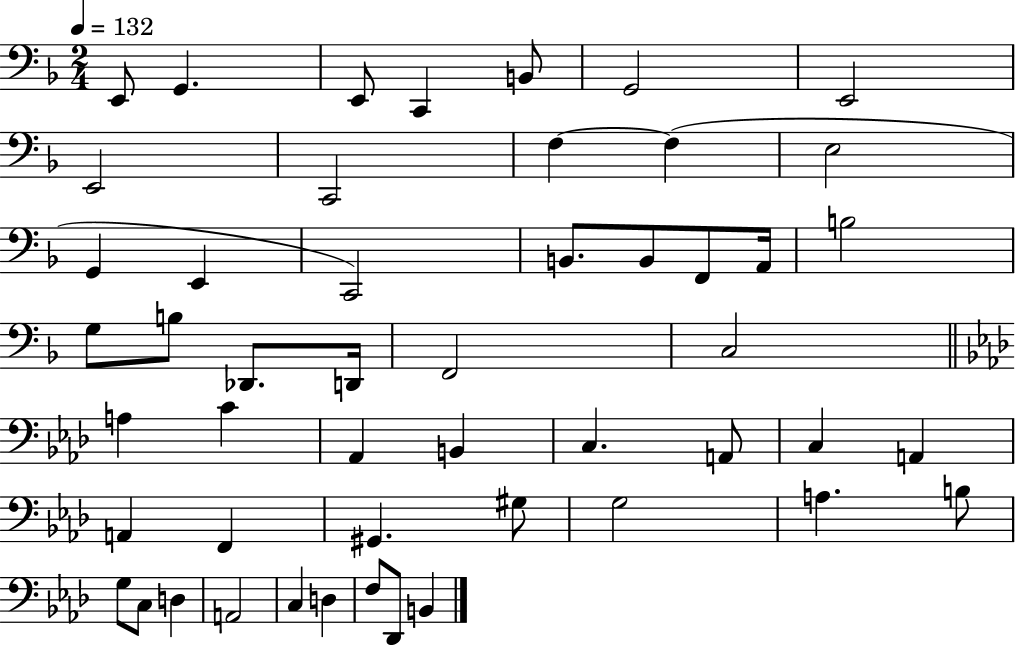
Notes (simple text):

E2/e G2/q. E2/e C2/q B2/e G2/h E2/h E2/h C2/h F3/q F3/q E3/h G2/q E2/q C2/h B2/e. B2/e F2/e A2/s B3/h G3/e B3/e Db2/e. D2/s F2/h C3/h A3/q C4/q Ab2/q B2/q C3/q. A2/e C3/q A2/q A2/q F2/q G#2/q. G#3/e G3/h A3/q. B3/e G3/e C3/e D3/q A2/h C3/q D3/q F3/e Db2/e B2/q